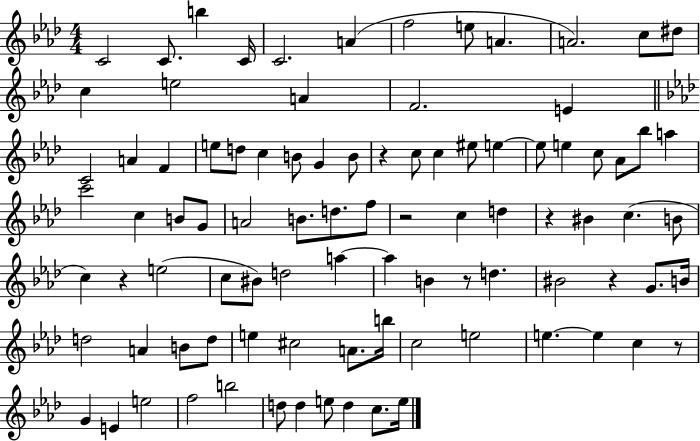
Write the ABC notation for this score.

X:1
T:
M:4/4
L:1/8
K:Ab
C4 C3/2 =b2 C/2 | C6 (=A2 | f4 =e =A3 | =A6) c ^d |
c2 =e4 =A2 | F6 =E2 ||
K:Ab
C4 =A2 F2 | =e =d c2 =B G2 =B | z2 c c2 ^e =e2- | =e =e2 c A b =a2 |
c'4 c2 =B G | =A4 =B3/2 =d3/2 f | z4 c2 =d2 | z2 ^B2 (c3 =B |
c2) z2 (=e4 | c ^B) =d4 =a2- | =a2 =B2 z =d3 | ^B4 z2 G3/2 =B/2 |
=d4 =A2 =B =d | =e2 ^c4 =A3/2 =b/2 | c4 =e4 | =e3- =e2 c2 z |
G2 =E2 =e4 | f4 =b4 | =d =d2 =e =d2 c3/2 =e/2 |]